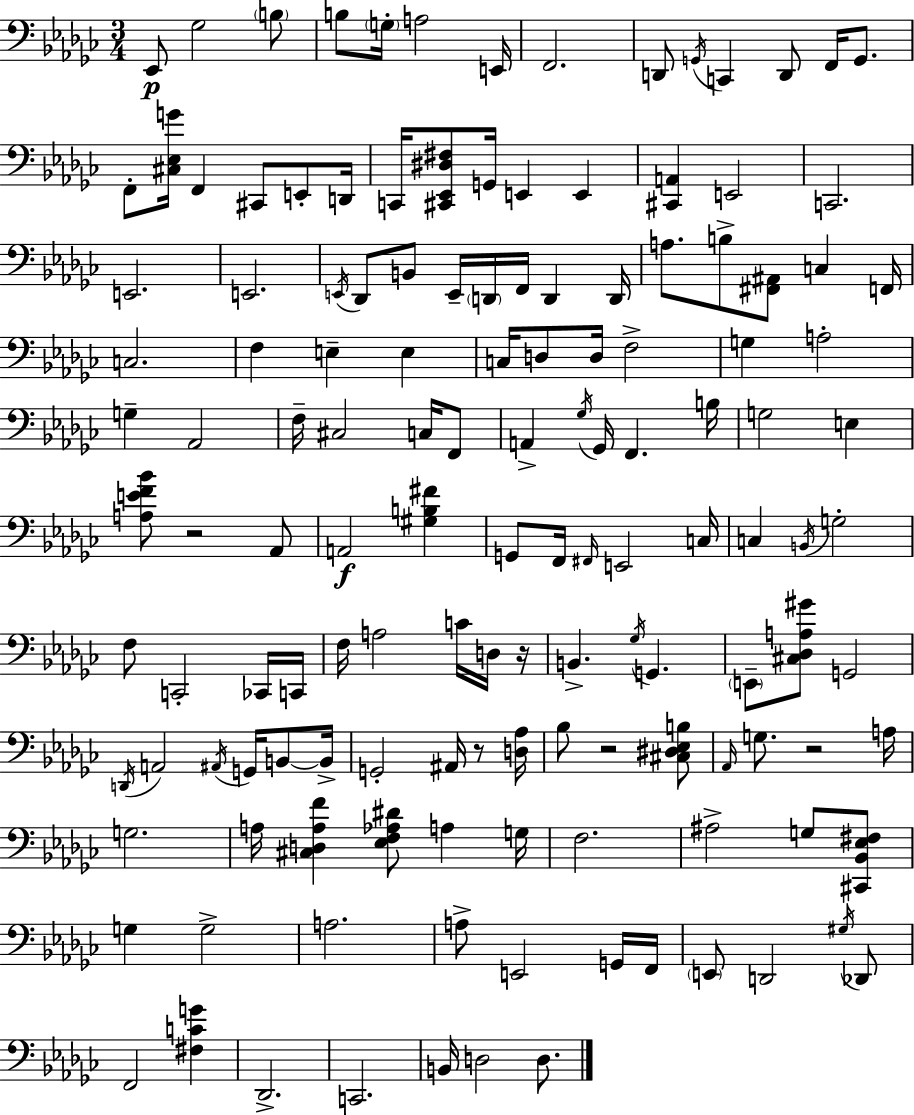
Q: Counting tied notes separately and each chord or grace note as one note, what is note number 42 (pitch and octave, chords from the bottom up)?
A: C3